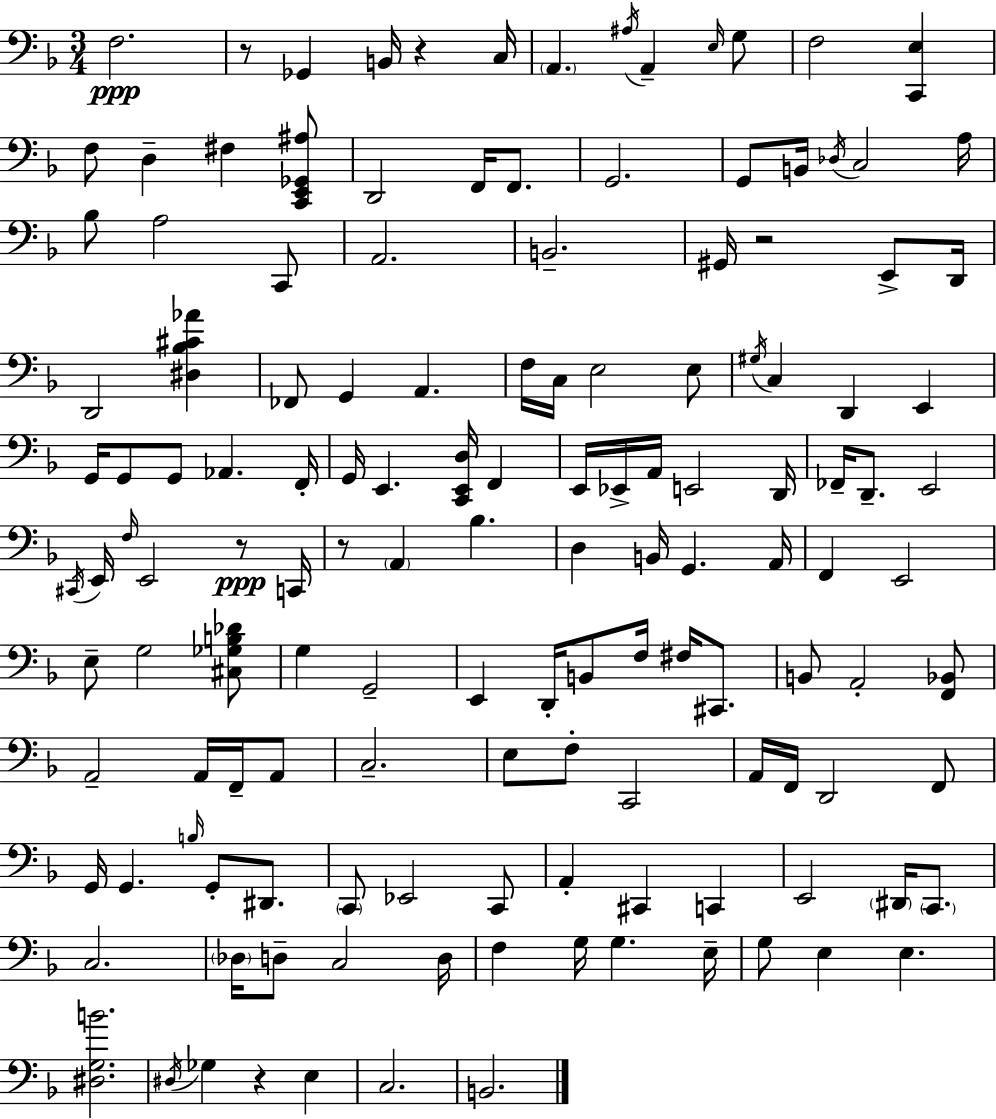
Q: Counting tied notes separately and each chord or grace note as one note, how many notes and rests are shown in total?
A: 139